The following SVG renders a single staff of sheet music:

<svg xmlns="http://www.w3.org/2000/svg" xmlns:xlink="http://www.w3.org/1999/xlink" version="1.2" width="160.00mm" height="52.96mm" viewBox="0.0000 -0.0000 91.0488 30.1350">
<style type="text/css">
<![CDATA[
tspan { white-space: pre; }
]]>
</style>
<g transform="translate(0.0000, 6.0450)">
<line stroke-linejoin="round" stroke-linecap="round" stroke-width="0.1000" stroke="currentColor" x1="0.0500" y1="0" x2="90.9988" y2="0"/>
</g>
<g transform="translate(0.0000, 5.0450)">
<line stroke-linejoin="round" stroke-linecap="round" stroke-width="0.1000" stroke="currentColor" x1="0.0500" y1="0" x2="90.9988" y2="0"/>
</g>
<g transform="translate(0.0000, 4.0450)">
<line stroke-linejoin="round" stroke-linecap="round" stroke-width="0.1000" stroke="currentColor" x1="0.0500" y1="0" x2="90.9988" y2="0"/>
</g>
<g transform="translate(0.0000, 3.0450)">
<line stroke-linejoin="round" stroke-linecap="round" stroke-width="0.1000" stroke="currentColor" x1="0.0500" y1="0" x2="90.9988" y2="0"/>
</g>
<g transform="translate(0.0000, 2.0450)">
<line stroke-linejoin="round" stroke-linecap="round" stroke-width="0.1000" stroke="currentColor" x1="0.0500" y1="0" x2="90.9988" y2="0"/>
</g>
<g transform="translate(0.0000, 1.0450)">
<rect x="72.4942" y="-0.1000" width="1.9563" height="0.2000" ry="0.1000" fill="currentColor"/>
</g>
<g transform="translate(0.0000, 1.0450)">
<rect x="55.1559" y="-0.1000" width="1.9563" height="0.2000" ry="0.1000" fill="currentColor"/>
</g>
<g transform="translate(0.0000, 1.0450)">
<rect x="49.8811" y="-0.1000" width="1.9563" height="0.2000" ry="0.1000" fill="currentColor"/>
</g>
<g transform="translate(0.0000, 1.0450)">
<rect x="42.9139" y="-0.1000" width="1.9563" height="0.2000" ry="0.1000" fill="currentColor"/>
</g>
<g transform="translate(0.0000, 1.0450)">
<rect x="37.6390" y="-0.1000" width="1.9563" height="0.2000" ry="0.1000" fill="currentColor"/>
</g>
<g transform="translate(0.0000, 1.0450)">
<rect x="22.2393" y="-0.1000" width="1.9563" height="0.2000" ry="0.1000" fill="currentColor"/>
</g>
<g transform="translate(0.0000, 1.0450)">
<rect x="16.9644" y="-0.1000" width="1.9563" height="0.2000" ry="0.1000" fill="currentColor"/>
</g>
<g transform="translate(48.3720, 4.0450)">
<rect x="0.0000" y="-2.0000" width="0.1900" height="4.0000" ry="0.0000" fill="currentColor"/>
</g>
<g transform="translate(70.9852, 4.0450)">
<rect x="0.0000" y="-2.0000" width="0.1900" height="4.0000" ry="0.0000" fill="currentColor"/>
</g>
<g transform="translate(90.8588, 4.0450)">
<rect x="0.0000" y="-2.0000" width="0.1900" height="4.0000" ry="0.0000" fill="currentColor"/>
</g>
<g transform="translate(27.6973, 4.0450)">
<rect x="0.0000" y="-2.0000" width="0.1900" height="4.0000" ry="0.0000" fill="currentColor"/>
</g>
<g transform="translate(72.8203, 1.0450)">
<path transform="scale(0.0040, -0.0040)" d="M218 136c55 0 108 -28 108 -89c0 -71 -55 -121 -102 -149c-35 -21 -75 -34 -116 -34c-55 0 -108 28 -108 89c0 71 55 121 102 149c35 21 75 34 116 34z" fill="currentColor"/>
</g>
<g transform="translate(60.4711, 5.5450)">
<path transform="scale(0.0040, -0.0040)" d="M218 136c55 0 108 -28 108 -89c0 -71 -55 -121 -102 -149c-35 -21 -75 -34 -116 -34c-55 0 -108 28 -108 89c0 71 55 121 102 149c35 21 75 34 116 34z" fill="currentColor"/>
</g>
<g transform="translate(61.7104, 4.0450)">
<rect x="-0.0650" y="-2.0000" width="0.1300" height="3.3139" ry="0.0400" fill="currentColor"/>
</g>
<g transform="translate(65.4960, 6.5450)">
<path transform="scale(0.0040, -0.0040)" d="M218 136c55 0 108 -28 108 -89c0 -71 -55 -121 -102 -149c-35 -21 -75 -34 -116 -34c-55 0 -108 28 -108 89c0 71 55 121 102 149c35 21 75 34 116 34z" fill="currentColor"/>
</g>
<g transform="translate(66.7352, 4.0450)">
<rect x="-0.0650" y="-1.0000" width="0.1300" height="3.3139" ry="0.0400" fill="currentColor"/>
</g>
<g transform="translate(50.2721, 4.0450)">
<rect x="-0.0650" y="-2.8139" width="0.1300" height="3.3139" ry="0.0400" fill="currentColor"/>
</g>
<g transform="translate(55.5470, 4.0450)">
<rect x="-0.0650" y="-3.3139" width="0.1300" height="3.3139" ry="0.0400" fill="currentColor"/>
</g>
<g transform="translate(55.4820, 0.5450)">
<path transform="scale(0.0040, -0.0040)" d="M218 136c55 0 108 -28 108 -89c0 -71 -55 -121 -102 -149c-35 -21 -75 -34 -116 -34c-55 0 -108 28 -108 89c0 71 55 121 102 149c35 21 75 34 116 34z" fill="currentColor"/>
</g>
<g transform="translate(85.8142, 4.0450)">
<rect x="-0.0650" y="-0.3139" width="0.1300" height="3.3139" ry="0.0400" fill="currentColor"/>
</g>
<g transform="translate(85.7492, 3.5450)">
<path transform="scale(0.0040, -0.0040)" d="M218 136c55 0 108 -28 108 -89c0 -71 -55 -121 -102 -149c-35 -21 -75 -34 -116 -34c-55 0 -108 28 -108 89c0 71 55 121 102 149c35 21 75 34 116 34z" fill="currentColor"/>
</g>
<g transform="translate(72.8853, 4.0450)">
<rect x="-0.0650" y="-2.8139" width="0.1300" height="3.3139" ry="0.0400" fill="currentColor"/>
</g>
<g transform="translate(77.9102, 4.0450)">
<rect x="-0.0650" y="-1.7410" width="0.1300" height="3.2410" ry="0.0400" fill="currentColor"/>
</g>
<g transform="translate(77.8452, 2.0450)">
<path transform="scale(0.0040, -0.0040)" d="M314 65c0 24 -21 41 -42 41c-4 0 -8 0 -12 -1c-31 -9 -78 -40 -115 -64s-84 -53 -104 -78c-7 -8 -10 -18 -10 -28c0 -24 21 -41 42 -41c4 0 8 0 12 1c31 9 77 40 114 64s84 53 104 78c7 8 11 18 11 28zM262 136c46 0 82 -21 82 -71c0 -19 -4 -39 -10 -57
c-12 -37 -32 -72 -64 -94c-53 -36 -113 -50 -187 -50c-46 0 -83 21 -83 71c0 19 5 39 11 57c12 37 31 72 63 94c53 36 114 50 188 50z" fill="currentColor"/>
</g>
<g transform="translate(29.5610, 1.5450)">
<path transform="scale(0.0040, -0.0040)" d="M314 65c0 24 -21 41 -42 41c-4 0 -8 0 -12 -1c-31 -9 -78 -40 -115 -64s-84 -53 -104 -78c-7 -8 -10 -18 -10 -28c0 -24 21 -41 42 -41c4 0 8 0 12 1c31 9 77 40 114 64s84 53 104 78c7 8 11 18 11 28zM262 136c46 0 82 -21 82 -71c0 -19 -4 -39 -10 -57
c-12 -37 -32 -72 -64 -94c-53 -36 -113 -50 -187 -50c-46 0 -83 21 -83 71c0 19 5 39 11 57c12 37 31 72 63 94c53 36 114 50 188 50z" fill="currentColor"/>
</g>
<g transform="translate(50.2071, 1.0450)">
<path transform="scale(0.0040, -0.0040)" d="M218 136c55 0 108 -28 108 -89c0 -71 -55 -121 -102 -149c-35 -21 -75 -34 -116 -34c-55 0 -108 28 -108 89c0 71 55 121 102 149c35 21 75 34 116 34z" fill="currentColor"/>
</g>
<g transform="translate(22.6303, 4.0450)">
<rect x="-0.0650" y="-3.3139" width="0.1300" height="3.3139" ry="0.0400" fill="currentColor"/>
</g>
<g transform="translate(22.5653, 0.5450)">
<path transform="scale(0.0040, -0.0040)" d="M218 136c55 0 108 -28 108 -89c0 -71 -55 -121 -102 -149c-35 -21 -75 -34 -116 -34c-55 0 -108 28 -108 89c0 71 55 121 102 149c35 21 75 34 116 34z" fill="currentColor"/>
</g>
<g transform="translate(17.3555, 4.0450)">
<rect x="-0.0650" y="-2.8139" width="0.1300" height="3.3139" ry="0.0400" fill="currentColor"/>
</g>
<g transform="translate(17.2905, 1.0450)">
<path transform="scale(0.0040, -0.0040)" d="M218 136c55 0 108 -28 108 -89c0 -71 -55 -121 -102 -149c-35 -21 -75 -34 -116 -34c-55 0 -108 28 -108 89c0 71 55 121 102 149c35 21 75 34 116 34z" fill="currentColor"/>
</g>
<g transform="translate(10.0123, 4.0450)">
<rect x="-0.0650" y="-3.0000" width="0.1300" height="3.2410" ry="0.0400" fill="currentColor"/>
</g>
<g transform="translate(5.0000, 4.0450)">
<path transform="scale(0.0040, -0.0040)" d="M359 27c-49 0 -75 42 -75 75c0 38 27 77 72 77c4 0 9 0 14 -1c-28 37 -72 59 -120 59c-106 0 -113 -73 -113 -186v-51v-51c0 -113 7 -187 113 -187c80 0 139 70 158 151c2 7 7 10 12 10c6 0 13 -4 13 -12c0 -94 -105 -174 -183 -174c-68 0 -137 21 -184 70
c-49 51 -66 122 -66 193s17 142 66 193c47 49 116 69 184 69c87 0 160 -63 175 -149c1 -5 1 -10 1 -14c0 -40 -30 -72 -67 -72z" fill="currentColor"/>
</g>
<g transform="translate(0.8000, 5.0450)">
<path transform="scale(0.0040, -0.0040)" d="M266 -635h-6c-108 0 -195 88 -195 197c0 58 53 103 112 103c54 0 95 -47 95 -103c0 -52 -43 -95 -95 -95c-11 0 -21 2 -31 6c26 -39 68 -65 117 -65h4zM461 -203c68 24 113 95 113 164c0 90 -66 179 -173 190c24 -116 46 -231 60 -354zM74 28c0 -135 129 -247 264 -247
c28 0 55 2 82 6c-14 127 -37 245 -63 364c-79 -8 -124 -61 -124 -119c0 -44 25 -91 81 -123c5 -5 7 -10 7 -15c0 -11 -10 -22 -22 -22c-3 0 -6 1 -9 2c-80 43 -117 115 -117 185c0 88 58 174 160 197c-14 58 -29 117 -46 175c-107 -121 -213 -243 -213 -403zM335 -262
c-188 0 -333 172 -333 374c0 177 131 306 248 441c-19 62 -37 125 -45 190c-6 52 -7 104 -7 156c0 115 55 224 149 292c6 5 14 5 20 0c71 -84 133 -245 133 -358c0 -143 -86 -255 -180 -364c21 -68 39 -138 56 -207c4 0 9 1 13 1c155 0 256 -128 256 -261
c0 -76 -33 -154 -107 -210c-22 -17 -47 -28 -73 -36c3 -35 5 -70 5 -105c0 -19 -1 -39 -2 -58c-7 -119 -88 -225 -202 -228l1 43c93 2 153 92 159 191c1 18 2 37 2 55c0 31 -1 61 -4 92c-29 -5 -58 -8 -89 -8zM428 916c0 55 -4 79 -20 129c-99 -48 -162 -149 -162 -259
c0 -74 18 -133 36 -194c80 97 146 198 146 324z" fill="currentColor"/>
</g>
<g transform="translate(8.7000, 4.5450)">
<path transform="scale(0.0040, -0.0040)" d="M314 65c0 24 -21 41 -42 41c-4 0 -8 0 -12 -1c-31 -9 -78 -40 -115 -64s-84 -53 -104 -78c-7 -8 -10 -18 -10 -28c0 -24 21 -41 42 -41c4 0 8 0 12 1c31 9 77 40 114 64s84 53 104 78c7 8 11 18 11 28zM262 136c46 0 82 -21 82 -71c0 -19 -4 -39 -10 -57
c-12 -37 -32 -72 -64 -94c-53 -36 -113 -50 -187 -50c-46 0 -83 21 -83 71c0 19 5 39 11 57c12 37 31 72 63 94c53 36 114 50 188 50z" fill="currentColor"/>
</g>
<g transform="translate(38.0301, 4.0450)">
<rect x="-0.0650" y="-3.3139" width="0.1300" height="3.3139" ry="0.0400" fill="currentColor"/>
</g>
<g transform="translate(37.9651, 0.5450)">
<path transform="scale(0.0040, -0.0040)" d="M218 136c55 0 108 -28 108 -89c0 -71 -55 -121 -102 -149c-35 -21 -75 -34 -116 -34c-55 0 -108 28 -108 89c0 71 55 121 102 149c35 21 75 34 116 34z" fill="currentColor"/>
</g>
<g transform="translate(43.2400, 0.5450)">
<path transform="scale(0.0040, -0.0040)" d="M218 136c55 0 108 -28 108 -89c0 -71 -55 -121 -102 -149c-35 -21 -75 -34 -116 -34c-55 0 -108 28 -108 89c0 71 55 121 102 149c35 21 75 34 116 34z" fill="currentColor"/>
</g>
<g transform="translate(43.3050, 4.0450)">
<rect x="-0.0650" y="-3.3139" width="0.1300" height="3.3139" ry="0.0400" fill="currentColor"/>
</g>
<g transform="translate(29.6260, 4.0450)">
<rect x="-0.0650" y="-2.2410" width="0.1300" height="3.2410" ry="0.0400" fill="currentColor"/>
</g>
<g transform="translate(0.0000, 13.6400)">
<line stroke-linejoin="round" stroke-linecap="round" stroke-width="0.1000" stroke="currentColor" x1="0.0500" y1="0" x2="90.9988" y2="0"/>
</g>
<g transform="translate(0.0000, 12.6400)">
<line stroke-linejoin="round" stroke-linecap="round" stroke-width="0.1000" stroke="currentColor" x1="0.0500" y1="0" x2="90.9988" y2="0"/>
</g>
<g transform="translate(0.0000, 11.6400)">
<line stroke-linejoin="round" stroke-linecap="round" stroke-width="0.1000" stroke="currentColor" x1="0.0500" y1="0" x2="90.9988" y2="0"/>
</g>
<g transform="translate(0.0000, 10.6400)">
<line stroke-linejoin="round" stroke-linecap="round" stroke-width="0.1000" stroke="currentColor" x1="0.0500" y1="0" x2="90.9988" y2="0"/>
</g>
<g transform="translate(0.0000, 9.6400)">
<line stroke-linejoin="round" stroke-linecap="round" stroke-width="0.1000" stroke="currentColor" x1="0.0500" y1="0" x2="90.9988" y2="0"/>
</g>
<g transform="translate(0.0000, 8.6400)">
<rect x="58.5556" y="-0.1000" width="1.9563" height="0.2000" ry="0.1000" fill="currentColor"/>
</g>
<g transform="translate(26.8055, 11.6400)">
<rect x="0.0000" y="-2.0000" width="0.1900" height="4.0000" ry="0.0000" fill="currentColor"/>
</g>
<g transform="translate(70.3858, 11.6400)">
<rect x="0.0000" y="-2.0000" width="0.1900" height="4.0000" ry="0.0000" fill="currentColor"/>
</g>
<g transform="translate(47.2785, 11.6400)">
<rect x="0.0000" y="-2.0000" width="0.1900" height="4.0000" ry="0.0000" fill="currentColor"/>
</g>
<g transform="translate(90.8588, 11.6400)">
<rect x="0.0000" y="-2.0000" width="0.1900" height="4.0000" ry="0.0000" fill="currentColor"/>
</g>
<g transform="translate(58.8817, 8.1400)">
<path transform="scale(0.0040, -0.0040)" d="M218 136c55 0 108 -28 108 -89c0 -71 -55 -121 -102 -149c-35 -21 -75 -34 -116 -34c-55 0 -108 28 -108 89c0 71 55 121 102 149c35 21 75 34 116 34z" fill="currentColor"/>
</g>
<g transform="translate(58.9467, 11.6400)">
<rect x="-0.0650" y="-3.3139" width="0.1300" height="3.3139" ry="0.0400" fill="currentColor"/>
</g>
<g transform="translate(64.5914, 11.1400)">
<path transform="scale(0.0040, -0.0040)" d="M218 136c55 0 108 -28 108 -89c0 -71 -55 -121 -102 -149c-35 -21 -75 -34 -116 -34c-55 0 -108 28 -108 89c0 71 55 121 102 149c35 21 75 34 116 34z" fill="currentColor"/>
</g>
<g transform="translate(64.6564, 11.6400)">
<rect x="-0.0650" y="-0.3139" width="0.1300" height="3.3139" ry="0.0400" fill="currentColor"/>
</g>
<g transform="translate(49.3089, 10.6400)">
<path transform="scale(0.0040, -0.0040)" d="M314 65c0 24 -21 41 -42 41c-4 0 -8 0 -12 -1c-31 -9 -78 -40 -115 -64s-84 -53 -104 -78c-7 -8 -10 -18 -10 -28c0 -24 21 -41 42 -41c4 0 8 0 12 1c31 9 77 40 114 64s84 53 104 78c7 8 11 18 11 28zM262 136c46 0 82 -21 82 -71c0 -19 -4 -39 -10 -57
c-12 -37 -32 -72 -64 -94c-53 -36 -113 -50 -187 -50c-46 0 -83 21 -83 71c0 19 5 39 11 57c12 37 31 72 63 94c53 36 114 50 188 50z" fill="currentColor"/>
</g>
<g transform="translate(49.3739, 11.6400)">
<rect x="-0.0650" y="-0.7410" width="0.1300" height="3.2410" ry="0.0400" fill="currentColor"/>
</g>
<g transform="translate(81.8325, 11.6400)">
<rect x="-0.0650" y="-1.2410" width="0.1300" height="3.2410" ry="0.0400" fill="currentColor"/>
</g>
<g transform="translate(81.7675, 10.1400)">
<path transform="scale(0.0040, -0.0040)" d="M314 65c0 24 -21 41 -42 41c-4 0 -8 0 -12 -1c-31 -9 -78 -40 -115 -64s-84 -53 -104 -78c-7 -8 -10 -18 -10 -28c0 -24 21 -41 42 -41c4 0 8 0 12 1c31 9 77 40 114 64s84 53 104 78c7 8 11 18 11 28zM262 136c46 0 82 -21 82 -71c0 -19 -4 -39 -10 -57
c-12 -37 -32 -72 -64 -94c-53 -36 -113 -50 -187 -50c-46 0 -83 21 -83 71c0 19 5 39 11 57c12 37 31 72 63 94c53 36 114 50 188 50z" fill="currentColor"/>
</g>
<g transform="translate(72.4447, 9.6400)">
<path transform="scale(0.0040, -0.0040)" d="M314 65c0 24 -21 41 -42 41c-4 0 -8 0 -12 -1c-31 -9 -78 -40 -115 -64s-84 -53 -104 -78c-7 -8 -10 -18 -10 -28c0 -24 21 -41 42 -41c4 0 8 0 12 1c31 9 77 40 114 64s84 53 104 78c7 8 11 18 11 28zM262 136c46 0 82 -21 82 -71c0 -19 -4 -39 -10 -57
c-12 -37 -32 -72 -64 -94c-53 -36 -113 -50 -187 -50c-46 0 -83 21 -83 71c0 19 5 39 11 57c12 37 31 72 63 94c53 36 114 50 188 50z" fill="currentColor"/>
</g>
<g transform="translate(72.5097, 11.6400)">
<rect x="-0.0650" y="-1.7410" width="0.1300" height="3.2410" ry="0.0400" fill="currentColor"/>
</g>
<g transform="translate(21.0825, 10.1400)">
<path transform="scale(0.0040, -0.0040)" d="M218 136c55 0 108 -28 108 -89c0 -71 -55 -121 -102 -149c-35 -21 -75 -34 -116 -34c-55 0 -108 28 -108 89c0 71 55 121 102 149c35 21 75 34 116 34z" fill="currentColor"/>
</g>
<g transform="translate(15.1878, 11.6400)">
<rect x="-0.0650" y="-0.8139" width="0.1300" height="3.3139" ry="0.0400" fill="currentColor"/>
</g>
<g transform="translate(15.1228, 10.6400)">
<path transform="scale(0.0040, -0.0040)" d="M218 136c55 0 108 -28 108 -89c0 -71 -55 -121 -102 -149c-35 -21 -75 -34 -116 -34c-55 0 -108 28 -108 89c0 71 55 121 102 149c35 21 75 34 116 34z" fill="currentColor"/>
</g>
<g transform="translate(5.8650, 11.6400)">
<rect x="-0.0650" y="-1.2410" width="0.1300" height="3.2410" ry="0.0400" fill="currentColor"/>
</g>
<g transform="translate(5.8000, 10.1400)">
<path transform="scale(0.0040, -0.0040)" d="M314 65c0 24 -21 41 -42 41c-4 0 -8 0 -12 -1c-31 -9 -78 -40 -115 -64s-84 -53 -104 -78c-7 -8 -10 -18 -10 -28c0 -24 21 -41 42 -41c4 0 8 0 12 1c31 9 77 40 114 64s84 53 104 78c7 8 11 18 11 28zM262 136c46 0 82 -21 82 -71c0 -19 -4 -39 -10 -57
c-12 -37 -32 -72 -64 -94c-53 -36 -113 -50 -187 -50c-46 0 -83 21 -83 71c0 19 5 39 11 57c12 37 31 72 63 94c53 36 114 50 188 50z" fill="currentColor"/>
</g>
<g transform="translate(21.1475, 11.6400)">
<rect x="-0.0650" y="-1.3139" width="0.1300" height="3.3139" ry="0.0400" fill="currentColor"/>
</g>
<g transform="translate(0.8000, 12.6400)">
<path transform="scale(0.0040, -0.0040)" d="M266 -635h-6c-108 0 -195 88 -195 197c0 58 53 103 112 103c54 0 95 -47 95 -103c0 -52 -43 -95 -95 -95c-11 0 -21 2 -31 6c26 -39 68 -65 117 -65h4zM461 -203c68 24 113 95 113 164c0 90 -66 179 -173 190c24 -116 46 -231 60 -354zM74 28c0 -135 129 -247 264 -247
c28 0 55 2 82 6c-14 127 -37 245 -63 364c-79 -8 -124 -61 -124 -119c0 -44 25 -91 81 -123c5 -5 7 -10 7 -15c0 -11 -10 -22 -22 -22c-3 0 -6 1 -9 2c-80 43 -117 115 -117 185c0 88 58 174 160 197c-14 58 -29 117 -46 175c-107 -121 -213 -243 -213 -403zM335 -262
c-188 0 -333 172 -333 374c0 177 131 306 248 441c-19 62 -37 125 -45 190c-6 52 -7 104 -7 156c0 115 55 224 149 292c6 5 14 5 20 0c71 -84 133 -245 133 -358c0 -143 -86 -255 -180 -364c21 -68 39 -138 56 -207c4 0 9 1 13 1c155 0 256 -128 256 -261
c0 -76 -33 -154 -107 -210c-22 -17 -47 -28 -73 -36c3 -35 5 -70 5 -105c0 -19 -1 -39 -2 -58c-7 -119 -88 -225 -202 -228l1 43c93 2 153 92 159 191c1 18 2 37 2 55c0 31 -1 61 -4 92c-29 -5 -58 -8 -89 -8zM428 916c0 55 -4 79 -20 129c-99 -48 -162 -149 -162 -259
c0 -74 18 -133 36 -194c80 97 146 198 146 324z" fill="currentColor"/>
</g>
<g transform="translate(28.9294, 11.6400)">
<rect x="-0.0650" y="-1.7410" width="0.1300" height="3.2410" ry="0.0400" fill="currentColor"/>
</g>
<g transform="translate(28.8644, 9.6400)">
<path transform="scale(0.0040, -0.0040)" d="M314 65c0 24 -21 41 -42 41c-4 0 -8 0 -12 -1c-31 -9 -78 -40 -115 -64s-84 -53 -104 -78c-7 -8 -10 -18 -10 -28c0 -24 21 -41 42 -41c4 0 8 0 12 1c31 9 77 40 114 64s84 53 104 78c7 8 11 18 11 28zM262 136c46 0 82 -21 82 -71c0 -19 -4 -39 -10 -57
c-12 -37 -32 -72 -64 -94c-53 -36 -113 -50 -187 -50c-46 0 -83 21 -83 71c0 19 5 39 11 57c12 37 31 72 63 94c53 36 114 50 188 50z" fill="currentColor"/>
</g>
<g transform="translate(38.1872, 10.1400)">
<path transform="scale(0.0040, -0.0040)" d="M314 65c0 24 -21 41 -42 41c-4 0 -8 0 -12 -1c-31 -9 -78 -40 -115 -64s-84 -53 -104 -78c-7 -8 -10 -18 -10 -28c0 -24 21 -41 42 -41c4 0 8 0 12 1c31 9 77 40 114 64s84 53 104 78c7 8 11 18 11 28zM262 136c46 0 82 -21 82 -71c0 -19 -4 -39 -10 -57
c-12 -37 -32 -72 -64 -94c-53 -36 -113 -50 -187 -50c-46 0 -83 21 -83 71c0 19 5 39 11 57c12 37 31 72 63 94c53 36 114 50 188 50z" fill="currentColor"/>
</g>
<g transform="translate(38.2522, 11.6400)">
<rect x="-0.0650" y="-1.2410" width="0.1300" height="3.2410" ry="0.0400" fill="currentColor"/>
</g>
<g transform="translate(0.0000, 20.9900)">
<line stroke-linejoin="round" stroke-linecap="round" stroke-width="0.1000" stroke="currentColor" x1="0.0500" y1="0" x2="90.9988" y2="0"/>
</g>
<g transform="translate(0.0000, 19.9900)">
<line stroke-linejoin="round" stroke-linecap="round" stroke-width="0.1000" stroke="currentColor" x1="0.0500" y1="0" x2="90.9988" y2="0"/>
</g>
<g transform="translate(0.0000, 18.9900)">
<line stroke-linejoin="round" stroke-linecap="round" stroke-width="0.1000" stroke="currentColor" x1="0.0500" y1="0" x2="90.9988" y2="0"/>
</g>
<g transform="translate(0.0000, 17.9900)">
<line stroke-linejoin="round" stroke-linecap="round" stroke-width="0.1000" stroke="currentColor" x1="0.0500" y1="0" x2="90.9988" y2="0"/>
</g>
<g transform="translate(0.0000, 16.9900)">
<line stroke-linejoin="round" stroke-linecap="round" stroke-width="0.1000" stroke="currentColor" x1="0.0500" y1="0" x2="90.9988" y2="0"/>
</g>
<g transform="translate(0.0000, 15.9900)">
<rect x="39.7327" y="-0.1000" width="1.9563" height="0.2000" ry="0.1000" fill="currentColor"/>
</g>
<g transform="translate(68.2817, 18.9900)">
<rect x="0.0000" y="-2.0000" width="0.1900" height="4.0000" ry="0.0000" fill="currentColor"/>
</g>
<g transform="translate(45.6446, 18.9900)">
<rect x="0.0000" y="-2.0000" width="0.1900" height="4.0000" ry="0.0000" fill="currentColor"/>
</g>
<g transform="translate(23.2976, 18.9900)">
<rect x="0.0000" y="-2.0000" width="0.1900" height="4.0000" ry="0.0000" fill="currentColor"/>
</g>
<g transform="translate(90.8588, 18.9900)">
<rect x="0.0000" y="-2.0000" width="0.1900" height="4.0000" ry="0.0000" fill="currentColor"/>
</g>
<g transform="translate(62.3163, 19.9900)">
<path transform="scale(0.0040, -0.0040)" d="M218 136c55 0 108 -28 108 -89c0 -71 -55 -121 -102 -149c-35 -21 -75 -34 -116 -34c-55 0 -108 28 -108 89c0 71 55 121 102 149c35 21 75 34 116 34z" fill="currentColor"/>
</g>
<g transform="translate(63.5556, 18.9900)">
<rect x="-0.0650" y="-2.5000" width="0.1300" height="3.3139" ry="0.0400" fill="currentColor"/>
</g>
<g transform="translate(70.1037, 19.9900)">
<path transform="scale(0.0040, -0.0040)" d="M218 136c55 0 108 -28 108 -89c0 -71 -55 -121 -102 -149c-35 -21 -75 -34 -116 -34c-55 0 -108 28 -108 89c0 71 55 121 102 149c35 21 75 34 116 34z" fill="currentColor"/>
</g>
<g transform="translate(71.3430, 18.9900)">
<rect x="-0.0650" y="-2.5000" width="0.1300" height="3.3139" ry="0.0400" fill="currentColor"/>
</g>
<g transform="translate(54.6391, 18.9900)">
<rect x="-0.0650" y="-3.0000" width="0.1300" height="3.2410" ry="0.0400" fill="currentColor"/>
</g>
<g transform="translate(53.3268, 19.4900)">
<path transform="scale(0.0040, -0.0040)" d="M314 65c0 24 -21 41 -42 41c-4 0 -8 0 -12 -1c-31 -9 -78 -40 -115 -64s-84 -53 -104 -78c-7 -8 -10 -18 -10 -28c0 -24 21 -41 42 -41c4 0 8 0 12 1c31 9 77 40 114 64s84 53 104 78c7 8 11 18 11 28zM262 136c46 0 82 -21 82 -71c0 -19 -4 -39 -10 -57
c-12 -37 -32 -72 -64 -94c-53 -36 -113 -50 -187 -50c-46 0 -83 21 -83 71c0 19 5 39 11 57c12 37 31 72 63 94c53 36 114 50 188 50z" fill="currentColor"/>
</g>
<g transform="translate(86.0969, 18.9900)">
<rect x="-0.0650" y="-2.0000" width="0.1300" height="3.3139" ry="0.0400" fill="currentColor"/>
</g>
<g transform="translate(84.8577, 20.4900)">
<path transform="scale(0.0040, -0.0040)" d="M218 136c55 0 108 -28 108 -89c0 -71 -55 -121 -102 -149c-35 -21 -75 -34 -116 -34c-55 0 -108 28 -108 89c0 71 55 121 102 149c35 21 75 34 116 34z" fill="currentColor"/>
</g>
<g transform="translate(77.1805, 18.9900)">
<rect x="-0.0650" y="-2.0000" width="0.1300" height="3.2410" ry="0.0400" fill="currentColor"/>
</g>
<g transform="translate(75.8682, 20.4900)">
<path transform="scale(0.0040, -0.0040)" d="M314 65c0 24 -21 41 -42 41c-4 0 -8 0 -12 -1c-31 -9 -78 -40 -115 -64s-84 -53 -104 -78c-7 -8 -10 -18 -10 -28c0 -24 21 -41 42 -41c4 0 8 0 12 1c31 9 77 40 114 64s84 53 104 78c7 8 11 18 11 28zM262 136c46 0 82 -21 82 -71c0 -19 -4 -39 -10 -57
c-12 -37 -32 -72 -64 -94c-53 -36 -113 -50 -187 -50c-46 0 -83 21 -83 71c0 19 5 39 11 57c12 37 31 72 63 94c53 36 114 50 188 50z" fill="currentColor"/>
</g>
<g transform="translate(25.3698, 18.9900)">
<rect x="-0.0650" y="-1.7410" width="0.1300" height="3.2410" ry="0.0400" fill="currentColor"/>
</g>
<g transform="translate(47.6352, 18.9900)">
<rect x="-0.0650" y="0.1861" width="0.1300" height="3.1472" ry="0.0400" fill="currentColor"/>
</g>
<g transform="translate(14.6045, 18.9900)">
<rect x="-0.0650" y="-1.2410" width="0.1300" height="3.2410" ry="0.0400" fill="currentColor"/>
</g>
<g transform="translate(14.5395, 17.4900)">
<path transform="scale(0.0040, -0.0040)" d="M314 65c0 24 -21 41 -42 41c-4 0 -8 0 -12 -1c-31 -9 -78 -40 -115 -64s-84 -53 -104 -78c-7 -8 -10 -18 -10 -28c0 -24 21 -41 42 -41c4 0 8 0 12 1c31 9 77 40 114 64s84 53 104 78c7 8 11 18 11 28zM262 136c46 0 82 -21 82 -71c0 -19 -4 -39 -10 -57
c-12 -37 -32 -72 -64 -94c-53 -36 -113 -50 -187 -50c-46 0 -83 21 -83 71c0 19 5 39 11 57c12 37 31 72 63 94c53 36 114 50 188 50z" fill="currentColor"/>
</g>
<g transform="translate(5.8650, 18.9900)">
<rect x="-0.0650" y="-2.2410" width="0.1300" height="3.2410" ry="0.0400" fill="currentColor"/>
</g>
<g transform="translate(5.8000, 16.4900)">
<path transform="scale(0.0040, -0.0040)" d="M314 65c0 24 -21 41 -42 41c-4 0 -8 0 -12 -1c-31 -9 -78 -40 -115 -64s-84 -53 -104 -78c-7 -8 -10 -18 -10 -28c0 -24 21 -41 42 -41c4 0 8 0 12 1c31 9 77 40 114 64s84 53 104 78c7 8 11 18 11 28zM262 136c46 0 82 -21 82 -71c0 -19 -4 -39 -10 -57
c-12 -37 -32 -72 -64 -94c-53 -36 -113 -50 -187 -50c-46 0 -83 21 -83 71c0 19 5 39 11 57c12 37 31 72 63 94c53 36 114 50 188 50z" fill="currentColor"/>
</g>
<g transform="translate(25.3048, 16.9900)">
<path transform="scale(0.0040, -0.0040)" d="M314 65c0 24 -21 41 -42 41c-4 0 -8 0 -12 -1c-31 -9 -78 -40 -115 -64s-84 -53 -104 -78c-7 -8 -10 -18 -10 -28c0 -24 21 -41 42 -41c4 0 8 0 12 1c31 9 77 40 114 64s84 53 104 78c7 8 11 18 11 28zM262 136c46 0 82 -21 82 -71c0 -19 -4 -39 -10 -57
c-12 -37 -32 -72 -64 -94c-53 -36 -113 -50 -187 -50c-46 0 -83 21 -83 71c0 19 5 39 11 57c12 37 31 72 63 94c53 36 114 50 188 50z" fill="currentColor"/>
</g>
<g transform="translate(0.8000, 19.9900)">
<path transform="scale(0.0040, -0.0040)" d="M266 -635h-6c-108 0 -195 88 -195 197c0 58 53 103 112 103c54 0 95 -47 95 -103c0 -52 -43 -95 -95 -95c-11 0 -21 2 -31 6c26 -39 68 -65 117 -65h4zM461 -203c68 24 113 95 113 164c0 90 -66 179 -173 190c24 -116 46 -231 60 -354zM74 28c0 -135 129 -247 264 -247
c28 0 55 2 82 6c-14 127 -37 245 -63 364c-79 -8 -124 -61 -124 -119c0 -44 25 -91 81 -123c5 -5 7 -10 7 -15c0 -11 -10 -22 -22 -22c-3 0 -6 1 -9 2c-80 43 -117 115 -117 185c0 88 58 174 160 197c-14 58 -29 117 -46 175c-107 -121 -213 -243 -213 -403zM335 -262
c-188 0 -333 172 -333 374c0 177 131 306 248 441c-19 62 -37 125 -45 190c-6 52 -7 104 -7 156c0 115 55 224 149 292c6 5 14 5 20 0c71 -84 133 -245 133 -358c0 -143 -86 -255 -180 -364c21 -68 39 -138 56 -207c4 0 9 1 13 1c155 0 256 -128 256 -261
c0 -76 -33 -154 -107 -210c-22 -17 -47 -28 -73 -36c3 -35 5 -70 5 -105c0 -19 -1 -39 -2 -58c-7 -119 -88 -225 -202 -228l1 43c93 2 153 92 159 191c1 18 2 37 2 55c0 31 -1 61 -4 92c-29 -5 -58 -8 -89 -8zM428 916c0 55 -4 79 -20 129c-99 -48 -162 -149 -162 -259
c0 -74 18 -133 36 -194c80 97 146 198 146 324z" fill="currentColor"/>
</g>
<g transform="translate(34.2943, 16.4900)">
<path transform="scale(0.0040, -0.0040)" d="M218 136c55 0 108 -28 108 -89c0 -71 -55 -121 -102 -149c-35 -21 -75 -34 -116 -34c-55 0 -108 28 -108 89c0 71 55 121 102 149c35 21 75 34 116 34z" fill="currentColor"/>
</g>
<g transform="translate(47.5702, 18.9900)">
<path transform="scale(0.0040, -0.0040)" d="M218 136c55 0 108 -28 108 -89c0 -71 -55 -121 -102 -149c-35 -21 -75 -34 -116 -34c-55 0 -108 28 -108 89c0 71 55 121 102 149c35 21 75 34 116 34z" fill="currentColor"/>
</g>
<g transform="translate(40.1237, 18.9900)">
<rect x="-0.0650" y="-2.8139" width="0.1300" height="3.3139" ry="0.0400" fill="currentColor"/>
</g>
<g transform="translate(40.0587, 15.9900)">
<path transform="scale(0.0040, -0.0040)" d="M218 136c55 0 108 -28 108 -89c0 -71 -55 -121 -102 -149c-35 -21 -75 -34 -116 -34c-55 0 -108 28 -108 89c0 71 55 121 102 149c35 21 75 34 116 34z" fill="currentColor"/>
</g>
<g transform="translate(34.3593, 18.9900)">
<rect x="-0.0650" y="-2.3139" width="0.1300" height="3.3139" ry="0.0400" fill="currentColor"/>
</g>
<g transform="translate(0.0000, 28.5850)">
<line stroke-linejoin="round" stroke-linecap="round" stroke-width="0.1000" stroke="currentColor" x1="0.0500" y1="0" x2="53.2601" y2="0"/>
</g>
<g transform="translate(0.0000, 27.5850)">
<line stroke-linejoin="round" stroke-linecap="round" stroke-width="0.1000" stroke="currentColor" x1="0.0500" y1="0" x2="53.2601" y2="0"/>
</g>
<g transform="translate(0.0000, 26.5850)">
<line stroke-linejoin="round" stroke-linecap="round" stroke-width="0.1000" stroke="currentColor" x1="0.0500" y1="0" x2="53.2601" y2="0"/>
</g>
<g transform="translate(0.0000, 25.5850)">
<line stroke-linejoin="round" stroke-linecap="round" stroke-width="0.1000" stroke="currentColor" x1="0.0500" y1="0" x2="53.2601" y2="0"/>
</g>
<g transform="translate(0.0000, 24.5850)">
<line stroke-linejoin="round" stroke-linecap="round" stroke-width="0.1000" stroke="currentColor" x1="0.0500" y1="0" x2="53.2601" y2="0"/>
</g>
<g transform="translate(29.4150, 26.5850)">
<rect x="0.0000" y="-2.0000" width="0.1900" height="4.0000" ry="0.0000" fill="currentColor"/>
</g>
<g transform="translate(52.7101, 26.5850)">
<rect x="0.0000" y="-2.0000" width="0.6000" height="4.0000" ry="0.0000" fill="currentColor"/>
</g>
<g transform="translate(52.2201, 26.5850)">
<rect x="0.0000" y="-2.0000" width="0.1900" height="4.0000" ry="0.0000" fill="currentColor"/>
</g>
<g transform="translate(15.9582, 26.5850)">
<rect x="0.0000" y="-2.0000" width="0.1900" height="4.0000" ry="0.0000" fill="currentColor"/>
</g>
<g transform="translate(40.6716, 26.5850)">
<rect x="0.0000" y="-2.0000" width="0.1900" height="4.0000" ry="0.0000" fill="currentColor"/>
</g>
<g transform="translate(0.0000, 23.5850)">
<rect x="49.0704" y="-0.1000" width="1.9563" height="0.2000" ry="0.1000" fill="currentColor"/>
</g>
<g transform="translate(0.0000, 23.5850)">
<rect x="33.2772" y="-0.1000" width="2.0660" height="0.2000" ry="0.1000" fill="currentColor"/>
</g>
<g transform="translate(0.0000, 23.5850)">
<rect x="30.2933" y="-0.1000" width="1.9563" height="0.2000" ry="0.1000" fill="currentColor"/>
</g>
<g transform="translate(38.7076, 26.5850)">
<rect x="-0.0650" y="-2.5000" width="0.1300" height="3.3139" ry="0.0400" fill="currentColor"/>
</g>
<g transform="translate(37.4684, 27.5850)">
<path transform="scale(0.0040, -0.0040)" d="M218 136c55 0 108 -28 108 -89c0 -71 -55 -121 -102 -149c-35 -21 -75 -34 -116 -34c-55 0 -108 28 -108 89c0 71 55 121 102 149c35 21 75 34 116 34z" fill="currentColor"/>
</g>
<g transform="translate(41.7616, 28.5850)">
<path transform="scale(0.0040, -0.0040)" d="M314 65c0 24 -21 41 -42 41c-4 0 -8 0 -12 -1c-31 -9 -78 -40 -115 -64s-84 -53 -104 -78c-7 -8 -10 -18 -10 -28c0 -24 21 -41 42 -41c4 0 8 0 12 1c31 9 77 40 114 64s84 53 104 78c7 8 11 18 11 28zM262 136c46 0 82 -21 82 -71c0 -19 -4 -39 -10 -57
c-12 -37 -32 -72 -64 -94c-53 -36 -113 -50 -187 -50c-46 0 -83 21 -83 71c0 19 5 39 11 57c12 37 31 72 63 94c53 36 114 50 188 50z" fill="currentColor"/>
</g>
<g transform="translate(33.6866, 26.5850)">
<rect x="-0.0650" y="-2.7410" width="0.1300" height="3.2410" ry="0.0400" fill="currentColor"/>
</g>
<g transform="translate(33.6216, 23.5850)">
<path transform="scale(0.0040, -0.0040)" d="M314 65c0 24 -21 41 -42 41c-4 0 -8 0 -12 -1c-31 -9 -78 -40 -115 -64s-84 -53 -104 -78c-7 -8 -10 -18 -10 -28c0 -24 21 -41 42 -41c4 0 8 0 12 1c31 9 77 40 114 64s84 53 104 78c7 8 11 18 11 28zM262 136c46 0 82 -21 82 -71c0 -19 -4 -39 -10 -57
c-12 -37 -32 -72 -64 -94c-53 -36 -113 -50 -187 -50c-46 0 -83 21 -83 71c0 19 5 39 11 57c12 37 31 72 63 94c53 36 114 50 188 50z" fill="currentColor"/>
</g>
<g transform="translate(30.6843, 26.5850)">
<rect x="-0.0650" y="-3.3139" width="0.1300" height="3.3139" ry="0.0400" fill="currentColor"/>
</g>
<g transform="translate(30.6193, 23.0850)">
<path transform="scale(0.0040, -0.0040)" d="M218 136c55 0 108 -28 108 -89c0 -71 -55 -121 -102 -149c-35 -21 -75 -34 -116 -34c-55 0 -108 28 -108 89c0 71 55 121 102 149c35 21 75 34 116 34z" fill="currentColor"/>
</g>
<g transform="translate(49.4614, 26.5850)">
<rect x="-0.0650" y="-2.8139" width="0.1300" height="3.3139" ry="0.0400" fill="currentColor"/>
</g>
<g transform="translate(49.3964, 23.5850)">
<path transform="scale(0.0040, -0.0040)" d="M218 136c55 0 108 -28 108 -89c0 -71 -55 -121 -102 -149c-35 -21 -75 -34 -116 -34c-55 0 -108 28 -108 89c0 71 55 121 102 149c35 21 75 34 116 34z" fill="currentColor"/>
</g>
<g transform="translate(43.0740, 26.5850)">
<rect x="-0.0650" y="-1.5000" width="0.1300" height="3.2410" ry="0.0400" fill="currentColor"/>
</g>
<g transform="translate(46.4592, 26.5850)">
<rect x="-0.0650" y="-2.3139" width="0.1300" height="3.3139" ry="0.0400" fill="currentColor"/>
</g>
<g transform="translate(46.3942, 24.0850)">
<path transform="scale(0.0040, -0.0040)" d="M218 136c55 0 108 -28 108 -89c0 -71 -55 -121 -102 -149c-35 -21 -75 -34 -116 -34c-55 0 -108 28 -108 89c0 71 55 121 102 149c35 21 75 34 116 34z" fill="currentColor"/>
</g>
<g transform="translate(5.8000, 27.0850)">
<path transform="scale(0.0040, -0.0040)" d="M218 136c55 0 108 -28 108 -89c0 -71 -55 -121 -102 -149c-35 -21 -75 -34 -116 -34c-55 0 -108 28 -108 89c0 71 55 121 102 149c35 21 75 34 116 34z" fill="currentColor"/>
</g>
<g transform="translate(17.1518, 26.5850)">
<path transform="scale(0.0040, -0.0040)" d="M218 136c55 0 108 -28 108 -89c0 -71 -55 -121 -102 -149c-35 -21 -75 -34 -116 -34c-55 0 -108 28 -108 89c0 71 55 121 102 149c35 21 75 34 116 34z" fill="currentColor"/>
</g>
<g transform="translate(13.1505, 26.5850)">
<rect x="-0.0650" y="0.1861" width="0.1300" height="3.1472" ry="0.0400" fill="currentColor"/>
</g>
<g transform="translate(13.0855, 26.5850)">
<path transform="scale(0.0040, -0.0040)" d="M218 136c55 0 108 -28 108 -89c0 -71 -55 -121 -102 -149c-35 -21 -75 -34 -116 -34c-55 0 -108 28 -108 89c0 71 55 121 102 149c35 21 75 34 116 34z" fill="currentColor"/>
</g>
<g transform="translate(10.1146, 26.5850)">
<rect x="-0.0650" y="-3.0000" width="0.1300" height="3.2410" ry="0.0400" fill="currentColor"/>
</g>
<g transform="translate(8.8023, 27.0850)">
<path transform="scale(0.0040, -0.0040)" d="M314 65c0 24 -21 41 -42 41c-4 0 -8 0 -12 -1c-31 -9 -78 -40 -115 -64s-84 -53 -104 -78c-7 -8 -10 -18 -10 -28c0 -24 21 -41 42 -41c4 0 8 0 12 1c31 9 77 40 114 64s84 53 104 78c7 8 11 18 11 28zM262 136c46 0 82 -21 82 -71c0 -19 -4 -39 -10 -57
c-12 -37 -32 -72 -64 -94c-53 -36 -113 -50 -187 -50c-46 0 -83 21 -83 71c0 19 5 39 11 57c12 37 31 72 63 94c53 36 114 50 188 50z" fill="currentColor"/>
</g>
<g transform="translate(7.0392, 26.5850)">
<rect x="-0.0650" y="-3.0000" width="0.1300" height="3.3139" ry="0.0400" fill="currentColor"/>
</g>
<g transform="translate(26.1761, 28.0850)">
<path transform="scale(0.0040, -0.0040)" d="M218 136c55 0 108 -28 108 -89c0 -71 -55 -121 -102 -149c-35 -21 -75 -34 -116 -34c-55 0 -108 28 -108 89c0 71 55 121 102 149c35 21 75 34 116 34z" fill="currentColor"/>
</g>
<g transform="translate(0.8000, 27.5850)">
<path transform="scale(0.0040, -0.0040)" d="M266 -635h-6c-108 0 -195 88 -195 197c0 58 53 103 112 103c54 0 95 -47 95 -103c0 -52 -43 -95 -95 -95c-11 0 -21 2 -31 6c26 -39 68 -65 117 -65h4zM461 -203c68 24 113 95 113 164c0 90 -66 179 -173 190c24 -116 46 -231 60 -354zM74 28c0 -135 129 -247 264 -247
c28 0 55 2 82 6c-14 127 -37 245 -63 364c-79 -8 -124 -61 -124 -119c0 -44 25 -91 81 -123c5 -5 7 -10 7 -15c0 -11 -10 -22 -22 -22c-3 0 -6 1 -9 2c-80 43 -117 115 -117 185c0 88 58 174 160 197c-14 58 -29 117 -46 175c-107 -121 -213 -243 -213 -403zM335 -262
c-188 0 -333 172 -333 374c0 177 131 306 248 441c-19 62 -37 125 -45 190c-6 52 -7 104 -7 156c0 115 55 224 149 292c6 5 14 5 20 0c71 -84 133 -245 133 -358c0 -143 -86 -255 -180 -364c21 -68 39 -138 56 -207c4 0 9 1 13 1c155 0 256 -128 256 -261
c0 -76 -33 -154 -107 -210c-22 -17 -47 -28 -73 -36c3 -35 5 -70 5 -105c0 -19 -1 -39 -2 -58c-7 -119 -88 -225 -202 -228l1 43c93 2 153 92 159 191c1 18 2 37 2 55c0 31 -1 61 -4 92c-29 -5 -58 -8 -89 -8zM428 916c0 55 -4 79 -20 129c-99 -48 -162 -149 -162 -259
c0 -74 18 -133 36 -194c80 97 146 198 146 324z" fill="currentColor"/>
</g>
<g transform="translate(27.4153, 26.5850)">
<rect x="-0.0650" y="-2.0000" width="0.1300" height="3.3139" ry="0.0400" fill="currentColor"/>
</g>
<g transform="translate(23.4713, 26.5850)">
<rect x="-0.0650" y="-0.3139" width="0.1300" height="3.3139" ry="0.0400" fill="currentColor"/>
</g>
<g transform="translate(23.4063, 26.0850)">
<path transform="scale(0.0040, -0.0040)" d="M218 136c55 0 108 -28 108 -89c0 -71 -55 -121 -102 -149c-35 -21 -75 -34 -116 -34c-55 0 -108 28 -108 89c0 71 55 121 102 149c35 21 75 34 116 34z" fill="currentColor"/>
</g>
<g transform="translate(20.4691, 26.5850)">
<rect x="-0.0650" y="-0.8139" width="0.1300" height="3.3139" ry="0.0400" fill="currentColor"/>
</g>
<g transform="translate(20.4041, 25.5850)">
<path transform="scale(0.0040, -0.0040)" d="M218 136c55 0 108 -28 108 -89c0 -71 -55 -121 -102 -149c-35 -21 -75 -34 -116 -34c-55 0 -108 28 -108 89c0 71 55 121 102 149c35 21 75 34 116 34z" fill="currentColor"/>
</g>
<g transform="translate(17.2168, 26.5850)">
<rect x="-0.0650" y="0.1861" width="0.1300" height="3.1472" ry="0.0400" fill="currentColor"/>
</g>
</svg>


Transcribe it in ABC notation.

X:1
T:
M:C
L:1/8
K:C
A4 a2 b2 | g4 b2 b2 | a2 b2 F2 D2 | a2 f4 c2 |
e4 d2 e2 | f4 e4 | d4 b2 c2 | f4 e4 |
g4 e4 | f4 g2 a2 | B2 A4 G2 | G2 F4 F2 |
A2 A4 B2 | B2 d2 c2 F2 | b2 a4 G2 | E4 g2 a2 |]